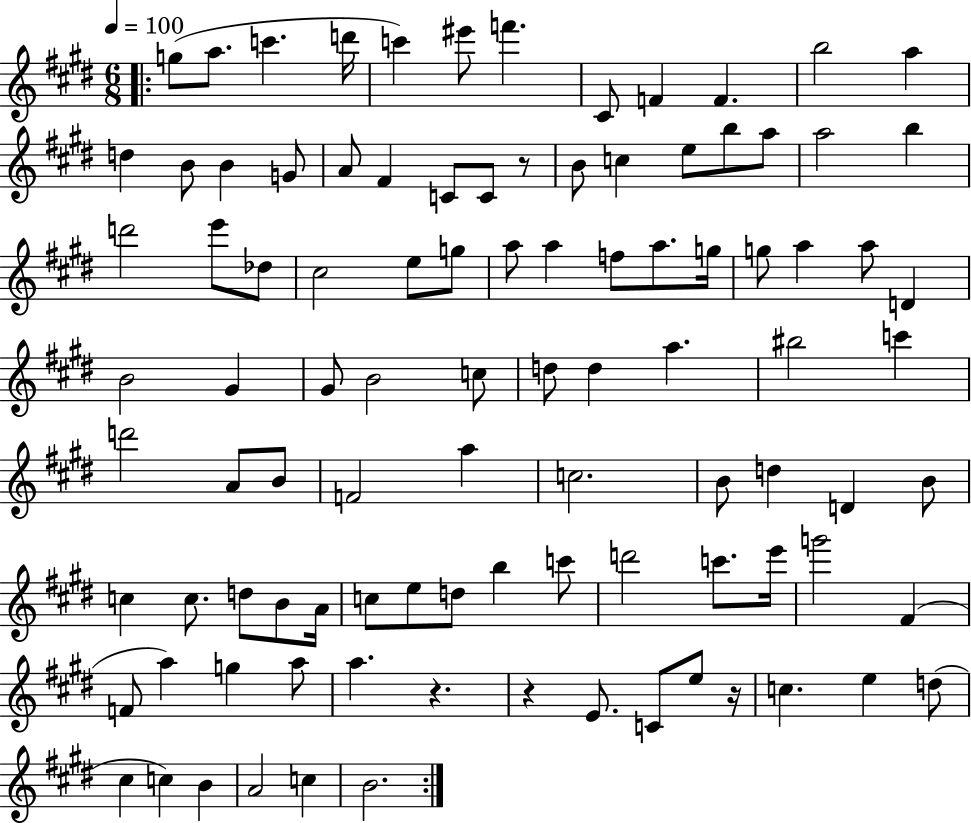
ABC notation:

X:1
T:
M:6/8
L:1/8
Q:1/4=100
K:E
|: (=g a3/2 =c'3 =d'/2 | =c'2) ^e' =f'3 | C =F2 =F3 | b4 a2 |
=d2 B B2 =G | A F2 =C =C z | B =c2 e b a | a4 b2 |
=d'4 e' _d | c4 e =g | a a2 =f a3/2 =g/2 | =g a2 a =D2 |
B4 G2 | G B4 =c | =d =d2 a3 | ^b4 =c'2 |
=d'4 A B | =F4 a2 | =c6 | B =d2 =D2 B |
=c2 =c3/2 =d B A/2 | =c e =d b2 =c' | =d'4 =c'3/2 e'/2 | =g'4 (F2 |
=F a2) =g2 a | a3 z3 | z2 E3/2 =C e z/2 | =c3 e2 (=d |
c2 =c2) B2 | A4 =c2 | B6 :|